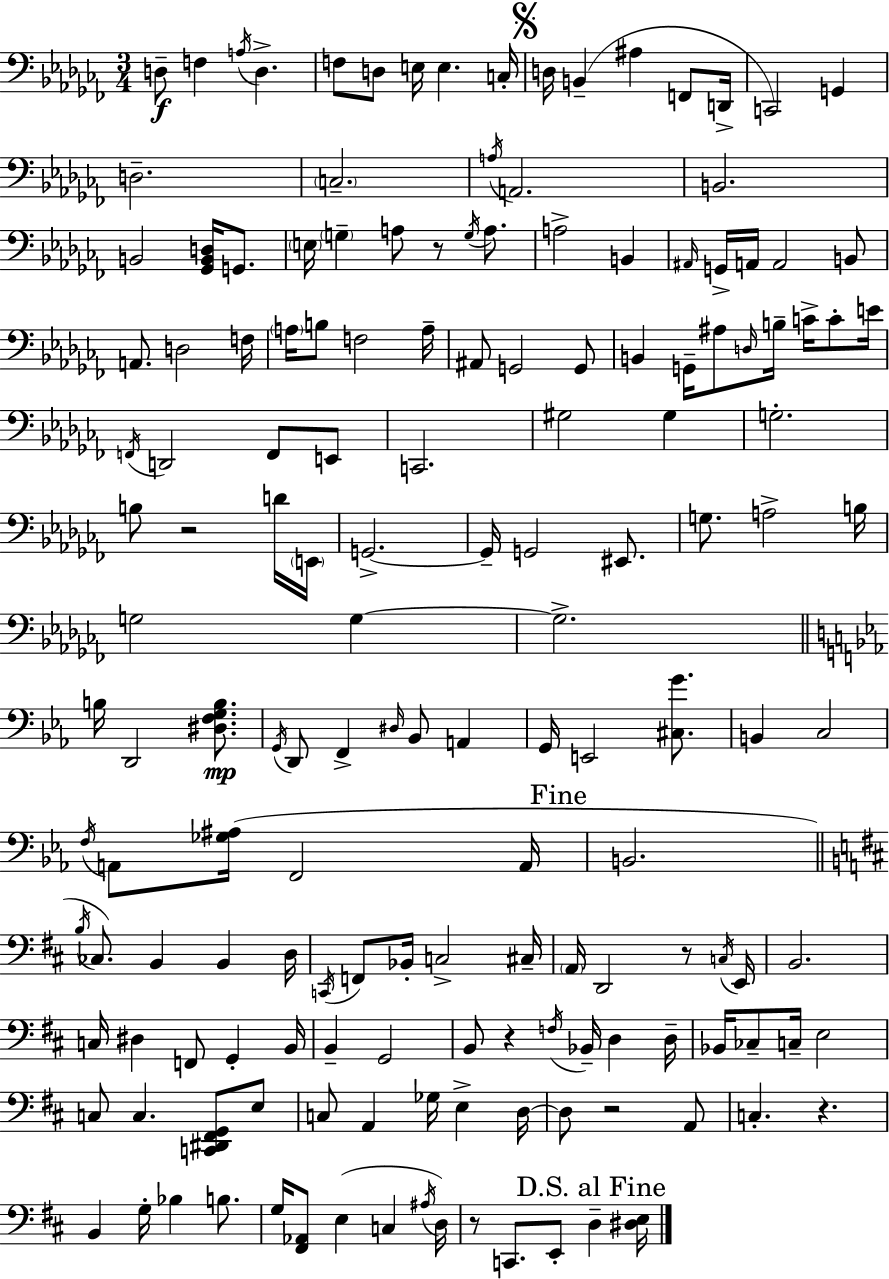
{
  \clef bass
  \numericTimeSignature
  \time 3/4
  \key aes \minor
  d8--\f f4 \acciaccatura { a16 } d4.-> | f8 d8 e16 e4. c16-. | \mark \markup { \musicglyph "scripts.segno" } d16 b,4--( ais4 f,8 d,16-> | c,2) g,4 | \break d2.-- | \parenthesize c2.-- | \acciaccatura { a16 } a,2. | b,2. | \break b,2 <ges, b, d>16 g,8. | \parenthesize e16 \parenthesize g4-- a8 r8 \acciaccatura { g16 } a8. | a2-> b,4 | \grace { ais,16 } g,16-> a,16 a,2 b,8 | \break a,8. d2 f16 | \parenthesize a16 b8 f2 a16-- | ais,8 g,2 g,8 | b,4 g,16-- ais8 \grace { d16 } b16-- c'16-> c'8-. e'16 | \break \acciaccatura { f,16 } d,2 f,8 e,8 | c,2. | gis2 gis4 | g2.-. | \break b8 r2 d'16 \parenthesize e,16 | g,2.->~ | g,16-- g,2 eis,8. | g8. a2-> b16 | \break g2 g4~ | g2.-> | \bar "||" \break \key c \minor b16 d,2 <dis f g b>8.\mp | \acciaccatura { g,16 } d,8 f,4-> \grace { dis16 } bes,8 a,4 | g,16 e,2 <cis g'>8. | b,4 c2 | \break \acciaccatura { f16 } a,8 <ges ais>16( f,2 a,16 | \once \override Score.RehearsalMark.break-visibility = #begin-of-line-invisible \once \override Score.RehearsalMark.self-alignment-X = #RIGHT \mark "Fine" b,2. | \bar "||" \break \key b \minor \acciaccatura { b16 } ces8.) b,4 b,4 d16 | \acciaccatura { c,16 } f,8 bes,16-. c2-> cis16-- | \parenthesize a,16 d,2 r8 \acciaccatura { c16 } e,16 | b,2. | \break c16 dis4 f,8 g,4-. b,16 | b,4-- g,2 | b,8 r4 \acciaccatura { f16 } bes,16-- d4 d16-- | bes,16 ces8-- c16-- e2 | \break c8 c4. <c, dis, fis, g,>8 e8 | c8 a,4 ges16 e4-> d16~ | d8 r2 a,8 | c4.-. r4. | \break b,4 g16-. bes4 b8. | g16 <fis, aes,>8 e4( c4 \acciaccatura { ais16 } d16) | r8 c,8. e,8-. d4-- <dis e>16 | \once \override Score.RehearsalMark.break-visibility = #begin-of-line-invisible \once \override Score.RehearsalMark.self-alignment-X = #RIGHT \mark "D.S. al Fine" \bar "|."
}